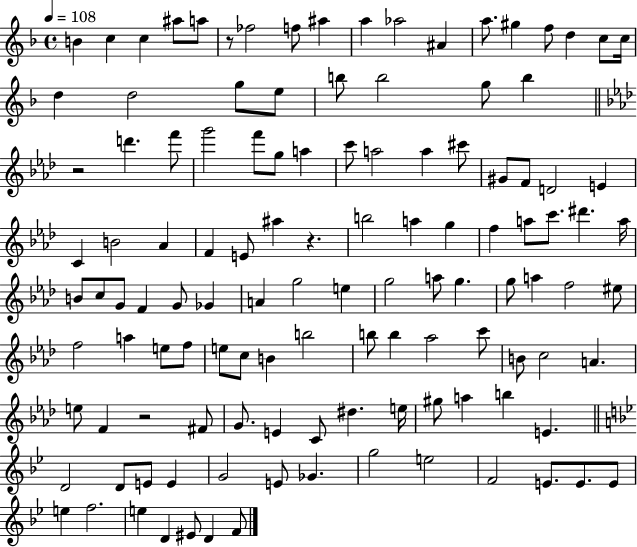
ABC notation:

X:1
T:
M:C
L:1/8
Q:1/4=108
K:F
=B2 c2 c2 ^a =a | z _f4 =f ^a2 | a2 _a4 ^A2 | a3/2 ^g2 f d2 c c/2 |
d2 d4 g e | =b =b4 g =b2 ||
K:Ab
z4 =d'3 f' | g'4 f' g =a2 | c' =a4 =a2 ^c' | ^G F =D4 =E2 |
C2 =B4 A2 | F2 =E ^a2 z3 | =b4 =a2 g2 | f2 =a c'3/2 ^d'3 =a/2 |
=B c G F2 G _G2 | =A2 g4 =e2 | g4 =a g3 | g =a2 f4 ^e |
f4 =a2 =e f | =e c =B2 =b4 | =b =b2 a4 c' | =B c4 =A3 |
=e F2 z4 ^F | G3/2 =E2 C ^d3 =e/2 | ^g =a2 =b2 =E3 ||
K:Bb
D4 D =E =E2 | G4 =E _G3 | g4 =e4 | F4 =E3/2 =E3/2 =E |
=e2 f6 | =e2 D2 ^E D2 F |]